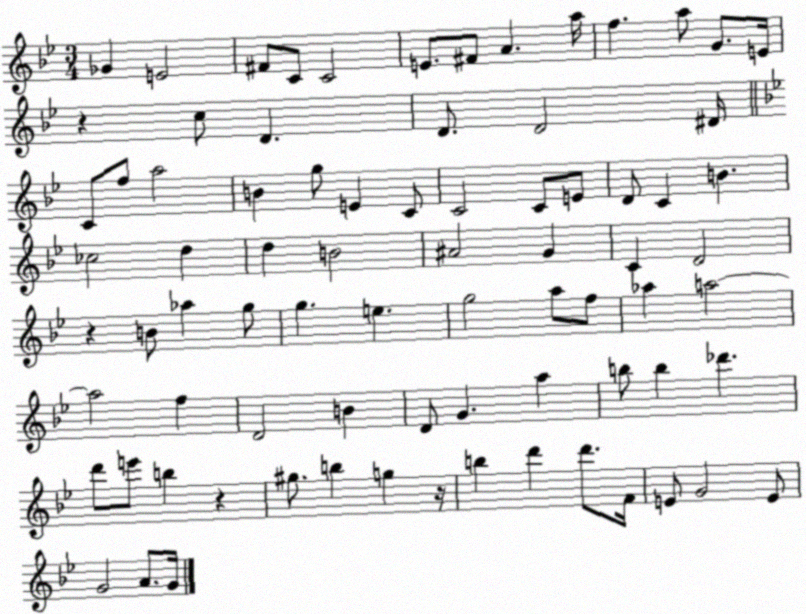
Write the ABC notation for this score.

X:1
T:
M:3/4
L:1/8
K:Bb
_G2 =E4 | ^F C C4 | =E3/2 ^F A3 a/2 | f3 a G3/2 =E/2 |
z2 c D3 | D3/2 D4 ^D/2 ||
K:Bb
C f a4 | =B2 g =E2 C | C4 C =E | D C2 =B3 |
_c4 d2 | d2 =B4 | ^A4 G2 | C2 D4 |
z2 =B _a2 g | g3 =e3 | g4 a f | _a2 =a4- |
a4 f2 | D4 =B2 | D G3 a2 | =b =b2 _d'3 |
d' =e' =b2 z2 | ^g3/2 =b2 =g2 z/2 | =b2 d'2 d'3/2 F/2 | =E G4 =E |
G4 A3/2 G/2 |]